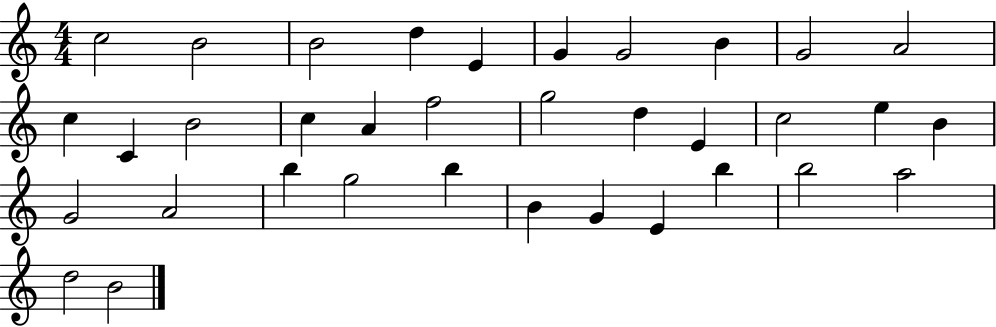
X:1
T:
M:4/4
L:1/8
K:C
c4 B4 | B4 d2 E2 | G2 G4 B2 | G4 A4 |
c2 C2 B4 | c2 A2 f4 | g4 d2 E2 | c4 e2 B2 |
G4 A4 | b2 g4 b2 | B2 G2 E2 b2 | b4 a4 |
d4 B4 |]